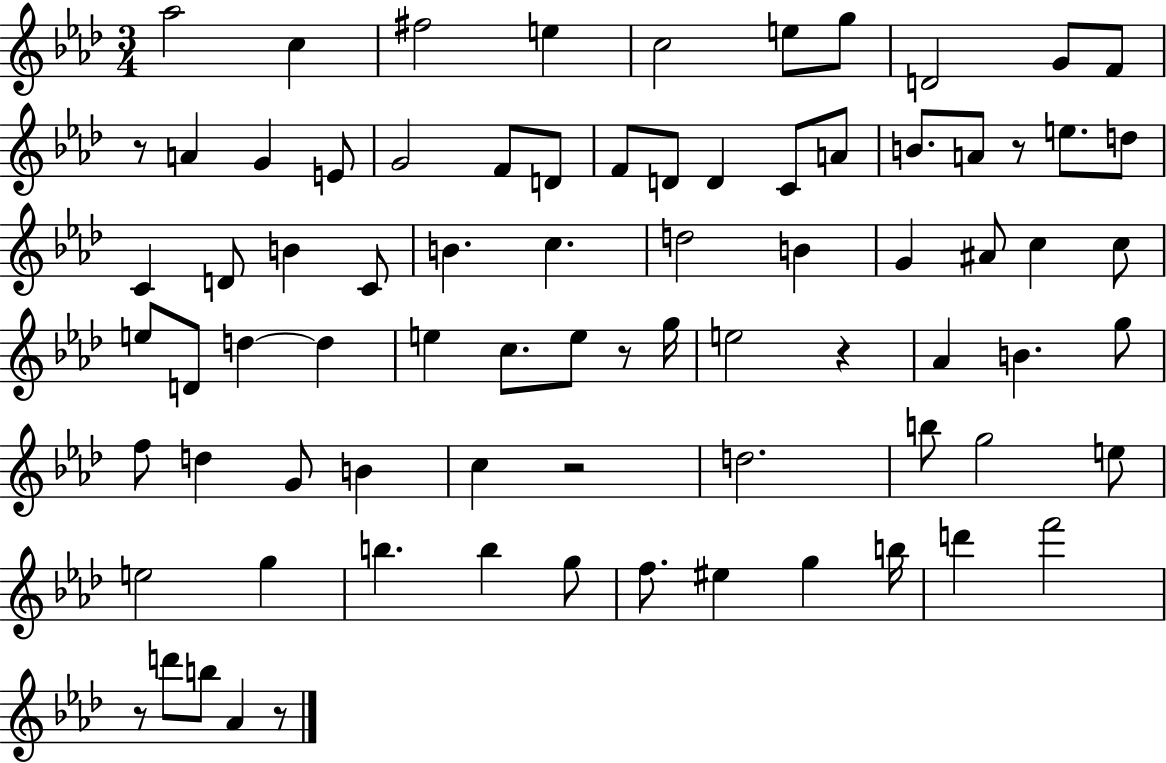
Ab5/h C5/q F#5/h E5/q C5/h E5/e G5/e D4/h G4/e F4/e R/e A4/q G4/q E4/e G4/h F4/e D4/e F4/e D4/e D4/q C4/e A4/e B4/e. A4/e R/e E5/e. D5/e C4/q D4/e B4/q C4/e B4/q. C5/q. D5/h B4/q G4/q A#4/e C5/q C5/e E5/e D4/e D5/q D5/q E5/q C5/e. E5/e R/e G5/s E5/h R/q Ab4/q B4/q. G5/e F5/e D5/q G4/e B4/q C5/q R/h D5/h. B5/e G5/h E5/e E5/h G5/q B5/q. B5/q G5/e F5/e. E#5/q G5/q B5/s D6/q F6/h R/e D6/e B5/e Ab4/q R/e